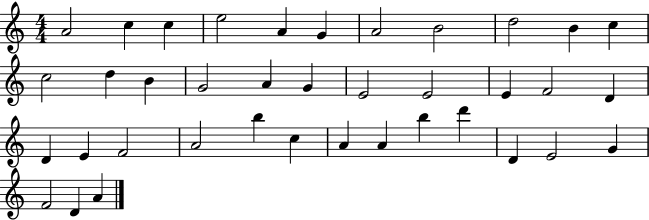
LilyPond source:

{
  \clef treble
  \numericTimeSignature
  \time 4/4
  \key c \major
  a'2 c''4 c''4 | e''2 a'4 g'4 | a'2 b'2 | d''2 b'4 c''4 | \break c''2 d''4 b'4 | g'2 a'4 g'4 | e'2 e'2 | e'4 f'2 d'4 | \break d'4 e'4 f'2 | a'2 b''4 c''4 | a'4 a'4 b''4 d'''4 | d'4 e'2 g'4 | \break f'2 d'4 a'4 | \bar "|."
}